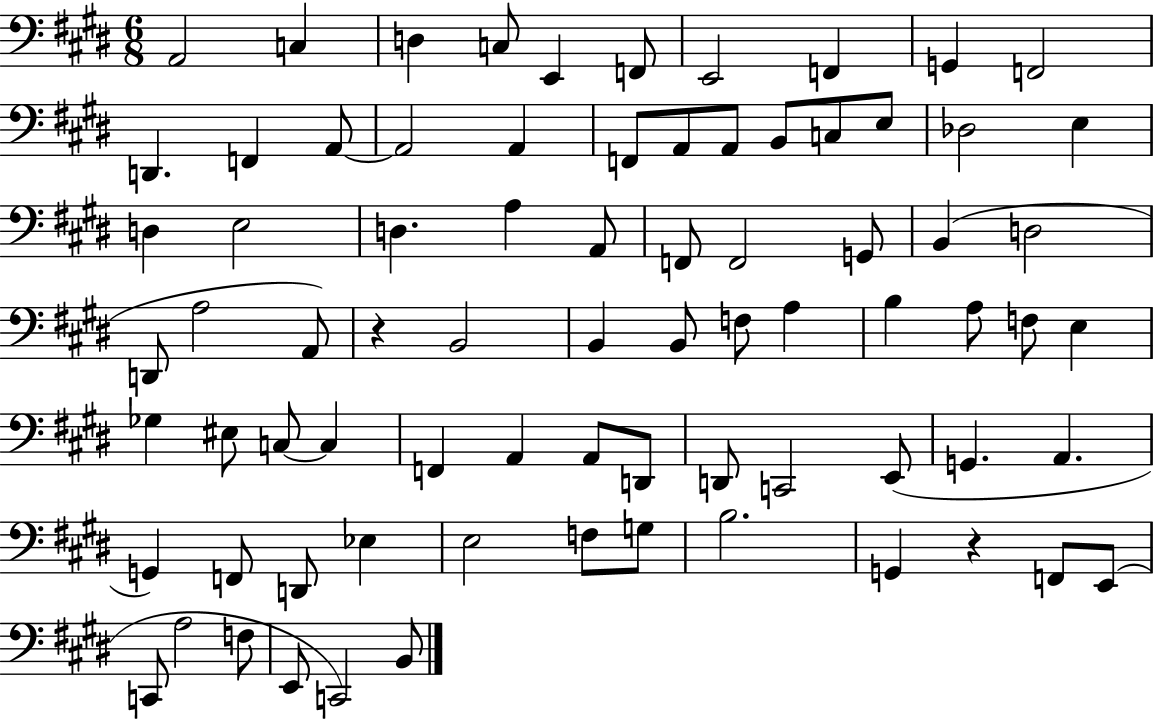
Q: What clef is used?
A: bass